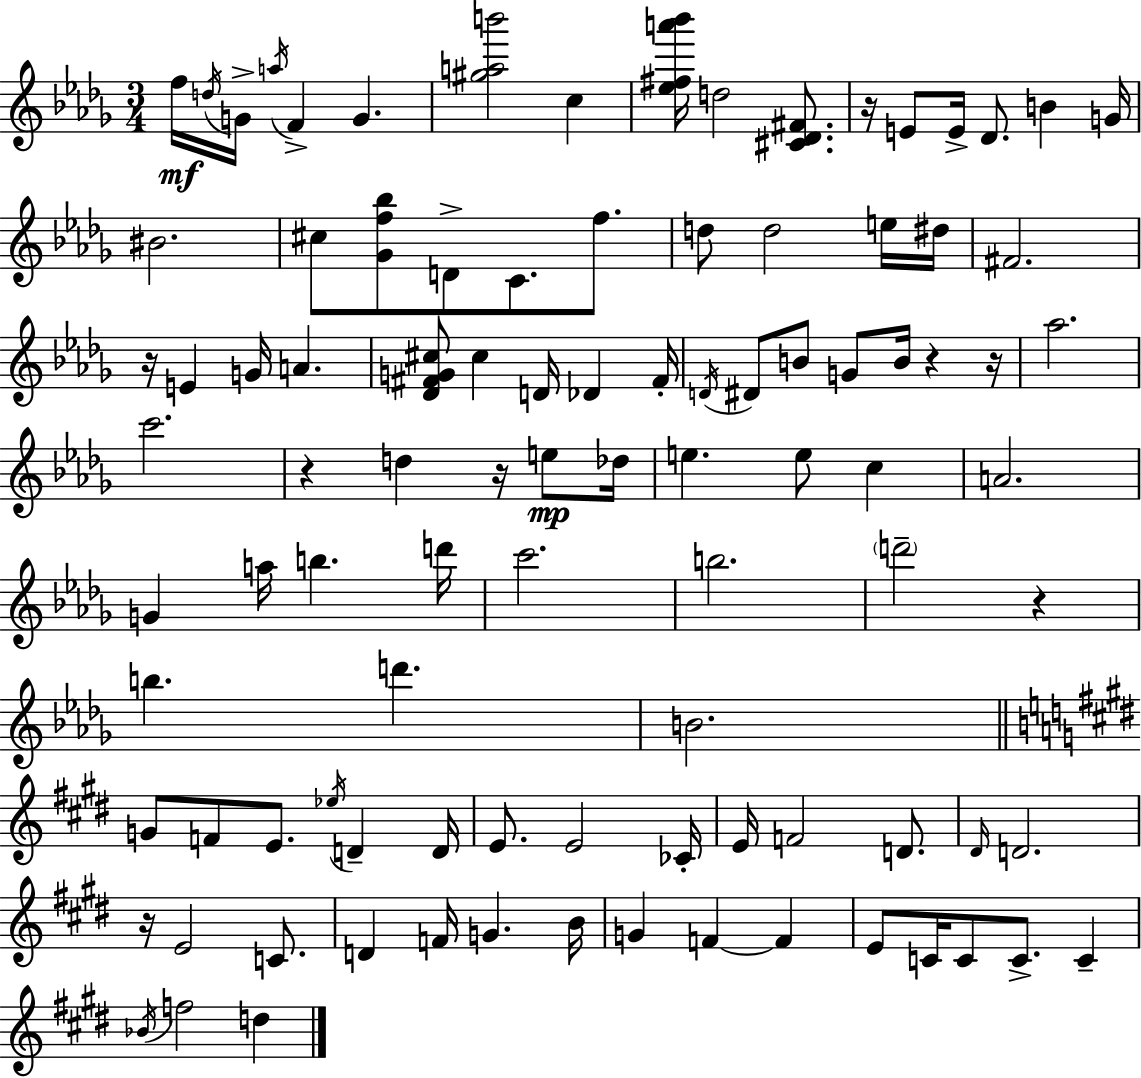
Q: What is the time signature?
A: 3/4